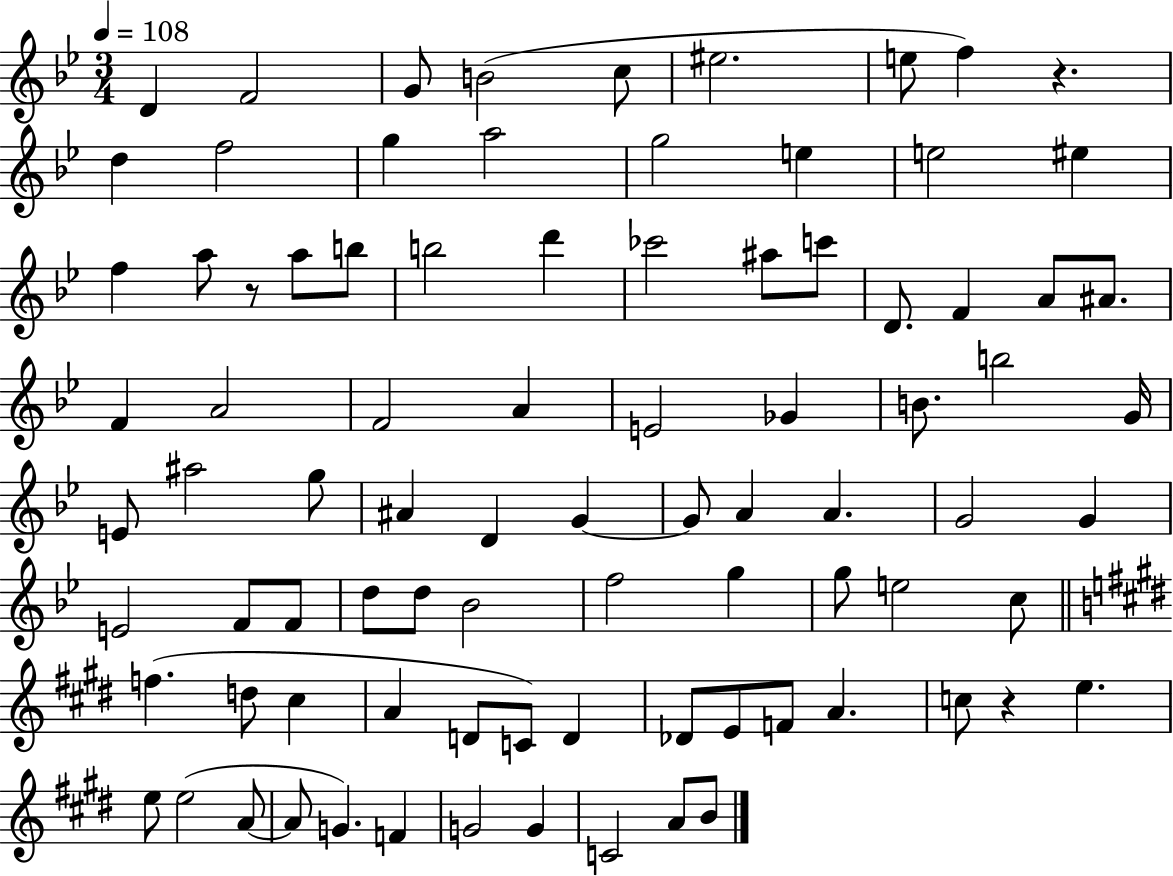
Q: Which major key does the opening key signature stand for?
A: Bb major